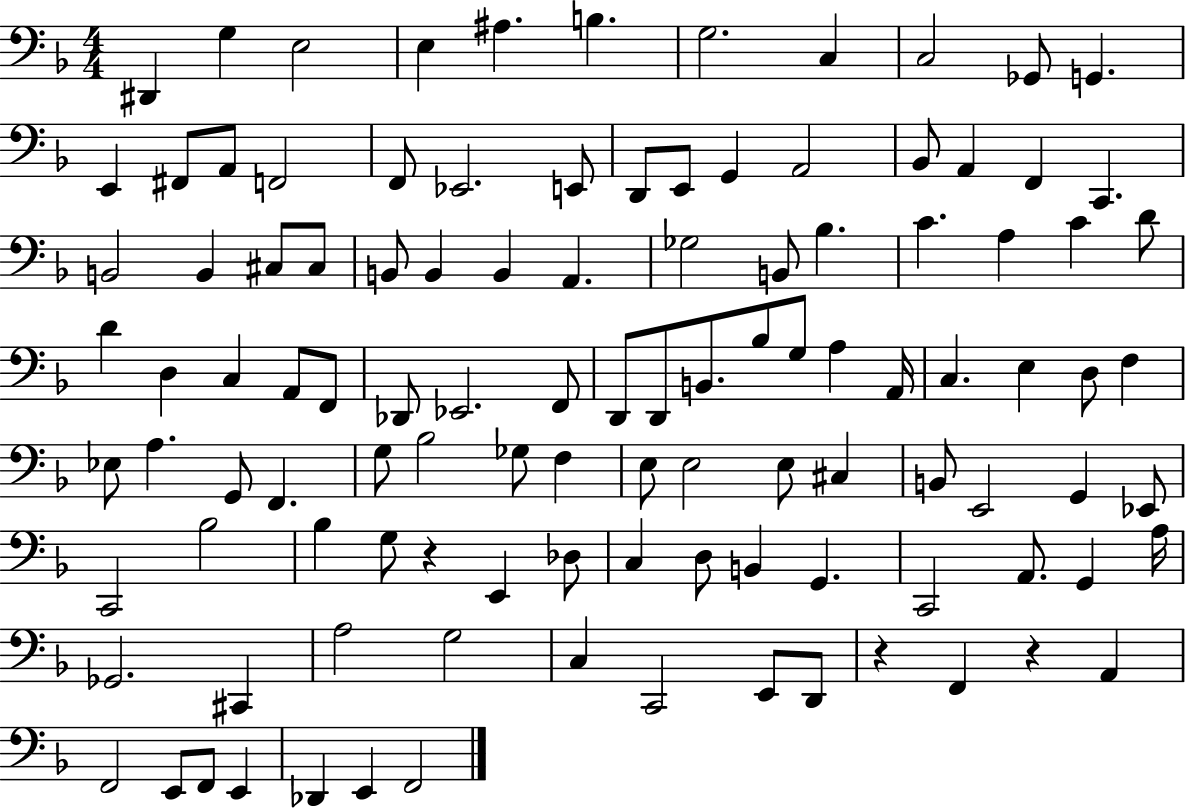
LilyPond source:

{
  \clef bass
  \numericTimeSignature
  \time 4/4
  \key f \major
  dis,4 g4 e2 | e4 ais4. b4. | g2. c4 | c2 ges,8 g,4. | \break e,4 fis,8 a,8 f,2 | f,8 ees,2. e,8 | d,8 e,8 g,4 a,2 | bes,8 a,4 f,4 c,4. | \break b,2 b,4 cis8 cis8 | b,8 b,4 b,4 a,4. | ges2 b,8 bes4. | c'4. a4 c'4 d'8 | \break d'4 d4 c4 a,8 f,8 | des,8 ees,2. f,8 | d,8 d,8 b,8. bes8 g8 a4 a,16 | c4. e4 d8 f4 | \break ees8 a4. g,8 f,4. | g8 bes2 ges8 f4 | e8 e2 e8 cis4 | b,8 e,2 g,4 ees,8 | \break c,2 bes2 | bes4 g8 r4 e,4 des8 | c4 d8 b,4 g,4. | c,2 a,8. g,4 a16 | \break ges,2. cis,4 | a2 g2 | c4 c,2 e,8 d,8 | r4 f,4 r4 a,4 | \break f,2 e,8 f,8 e,4 | des,4 e,4 f,2 | \bar "|."
}